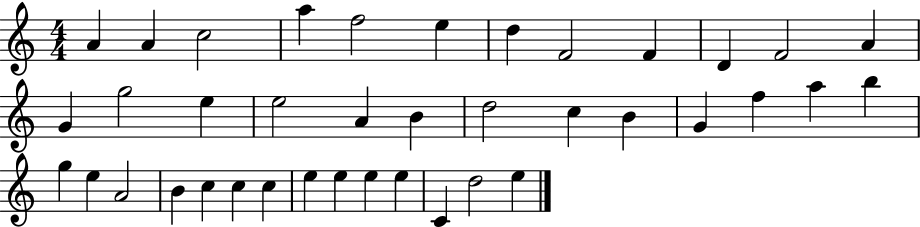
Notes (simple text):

A4/q A4/q C5/h A5/q F5/h E5/q D5/q F4/h F4/q D4/q F4/h A4/q G4/q G5/h E5/q E5/h A4/q B4/q D5/h C5/q B4/q G4/q F5/q A5/q B5/q G5/q E5/q A4/h B4/q C5/q C5/q C5/q E5/q E5/q E5/q E5/q C4/q D5/h E5/q